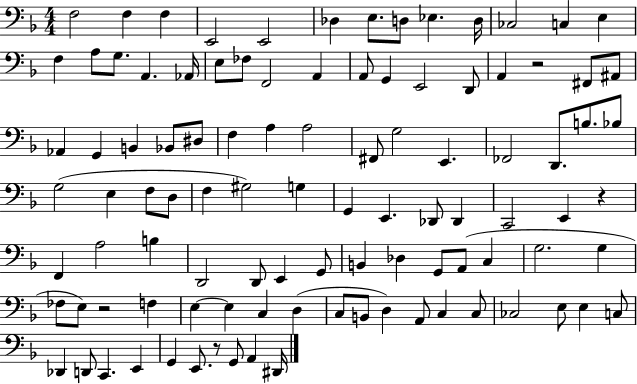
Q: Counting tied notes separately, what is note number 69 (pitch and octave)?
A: C3